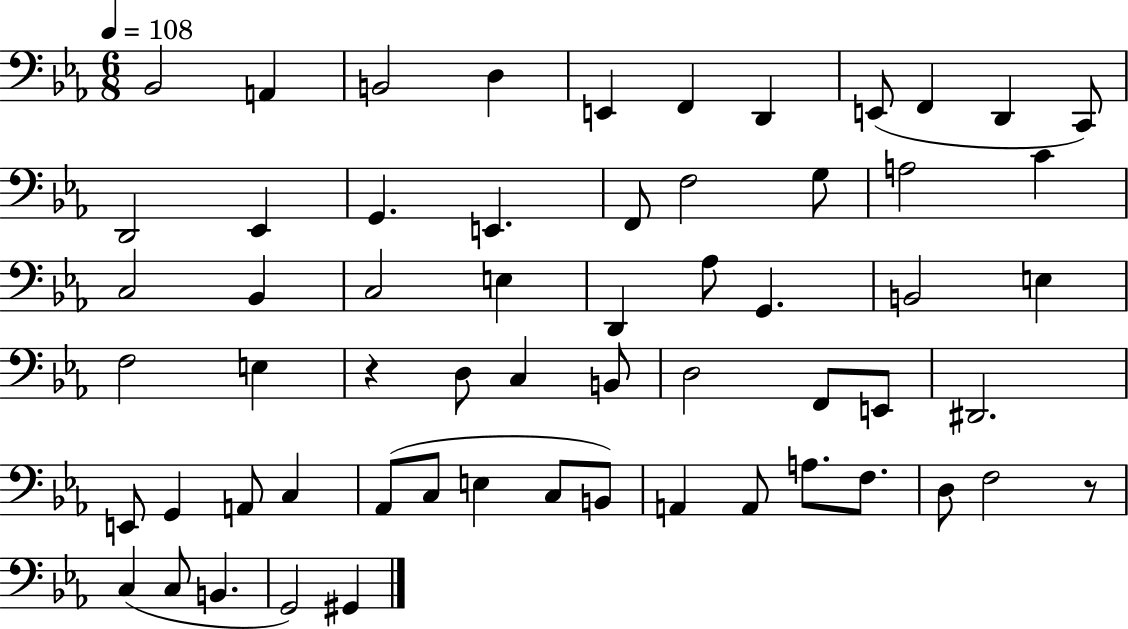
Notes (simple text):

Bb2/h A2/q B2/h D3/q E2/q F2/q D2/q E2/e F2/q D2/q C2/e D2/h Eb2/q G2/q. E2/q. F2/e F3/h G3/e A3/h C4/q C3/h Bb2/q C3/h E3/q D2/q Ab3/e G2/q. B2/h E3/q F3/h E3/q R/q D3/e C3/q B2/e D3/h F2/e E2/e D#2/h. E2/e G2/q A2/e C3/q Ab2/e C3/e E3/q C3/e B2/e A2/q A2/e A3/e. F3/e. D3/e F3/h R/e C3/q C3/e B2/q. G2/h G#2/q